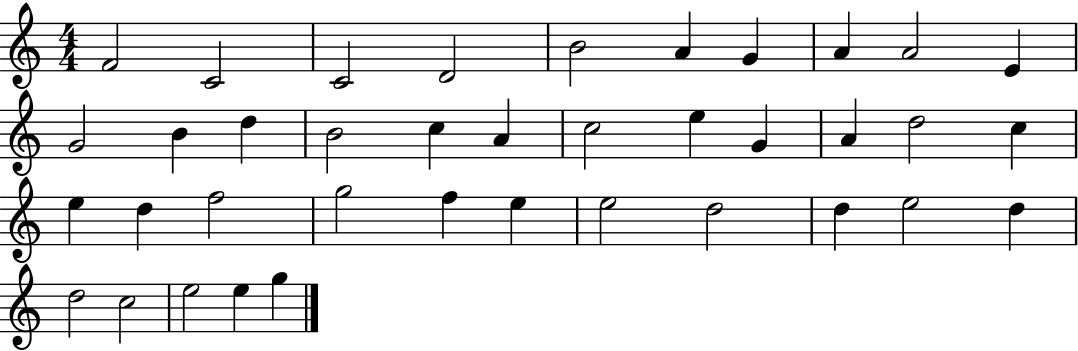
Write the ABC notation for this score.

X:1
T:
M:4/4
L:1/8
K:C
F4 C4 | C4 D4 | B4 A2 G2 | A2 A4 E2 |
G4 B2 d2 | B4 c2 A2 | c4 e2 G2 | A2 d4 c2 |
e2 d2 f4 | g4 f2 e2 | e4 d4 | d2 e4 d2 |
d4 c4 | e4 e2 g2 |]